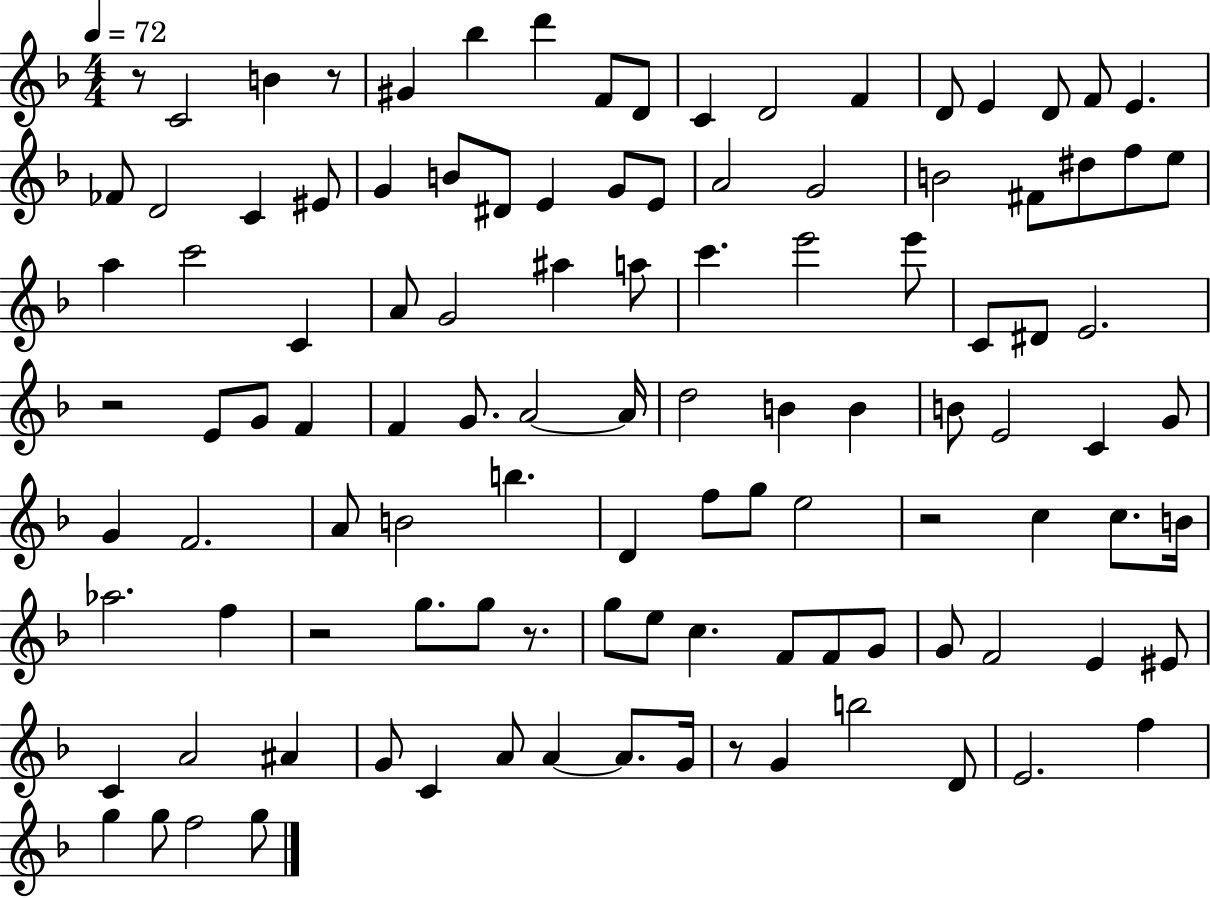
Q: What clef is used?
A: treble